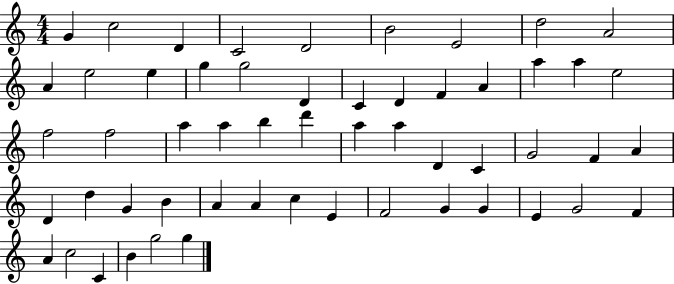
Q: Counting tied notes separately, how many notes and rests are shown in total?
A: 55